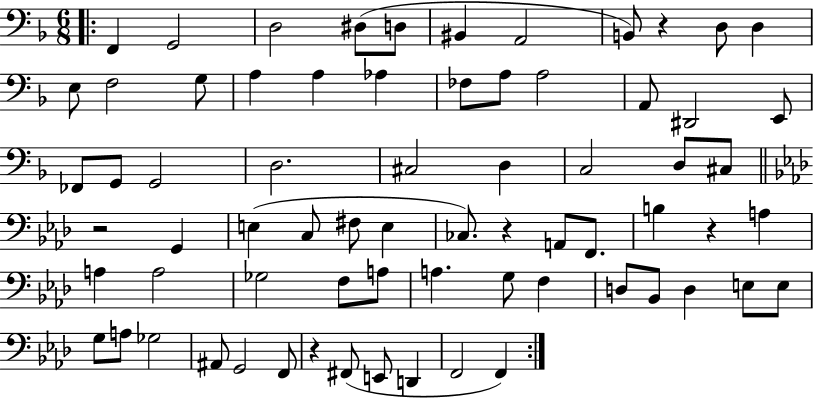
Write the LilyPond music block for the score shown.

{
  \clef bass
  \numericTimeSignature
  \time 6/8
  \key f \major
  \repeat volta 2 { \bar ".|:" f,4 g,2 | d2 dis8( d8 | bis,4 a,2 | b,8) r4 d8 d4 | \break e8 f2 g8 | a4 a4 aes4 | fes8 a8 a2 | a,8 dis,2 e,8 | \break fes,8 g,8 g,2 | d2. | cis2 d4 | c2 d8 cis8 | \break \bar "||" \break \key aes \major r2 g,4 | e4( c8 fis8 e4 | ces8.) r4 a,8 f,8. | b4 r4 a4 | \break a4 a2 | ges2 f8 a8 | a4. g8 f4 | d8 bes,8 d4 e8 e8 | \break g8 a8 ges2 | ais,8 g,2 f,8 | r4 fis,8( e,8 d,4 | f,2 f,4) | \break }
}